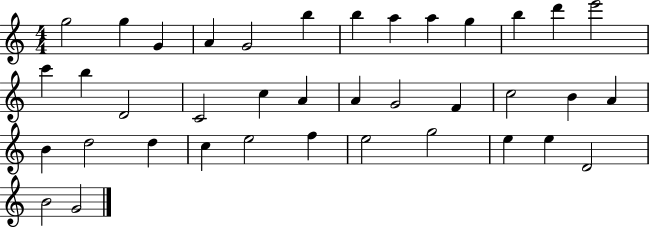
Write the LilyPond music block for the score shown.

{
  \clef treble
  \numericTimeSignature
  \time 4/4
  \key c \major
  g''2 g''4 g'4 | a'4 g'2 b''4 | b''4 a''4 a''4 g''4 | b''4 d'''4 e'''2 | \break c'''4 b''4 d'2 | c'2 c''4 a'4 | a'4 g'2 f'4 | c''2 b'4 a'4 | \break b'4 d''2 d''4 | c''4 e''2 f''4 | e''2 g''2 | e''4 e''4 d'2 | \break b'2 g'2 | \bar "|."
}